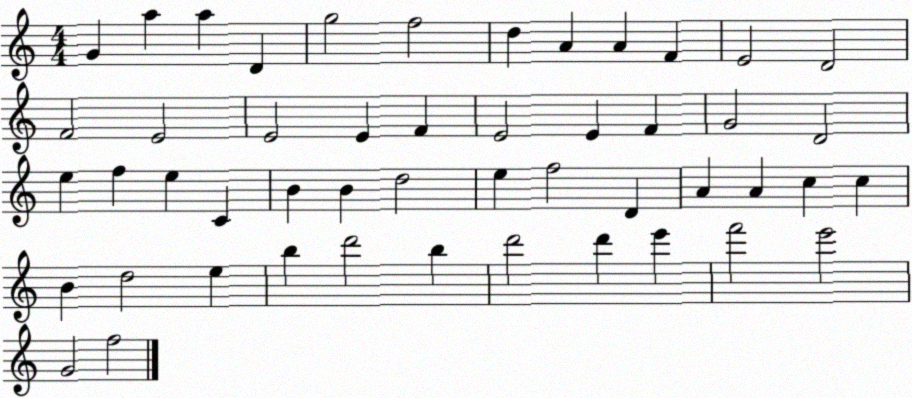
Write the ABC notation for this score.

X:1
T:
M:4/4
L:1/8
K:C
G2 a2 a2 D2 | g4 f4 | d2 A2 A2 F2 | E4 D4 |
F4 E4 | E4 E2 F2 | E4 E2 F2 | G4 D4 |
e2 f2 e2 C2 | B2 B2 d4 | e2 f4 D2 | A2 A2 c2 c2 |
B2 d4 e2 | b2 d'4 b2 | d'4 d'2 e'2 | f'4 e'4 |
G4 f4 |]